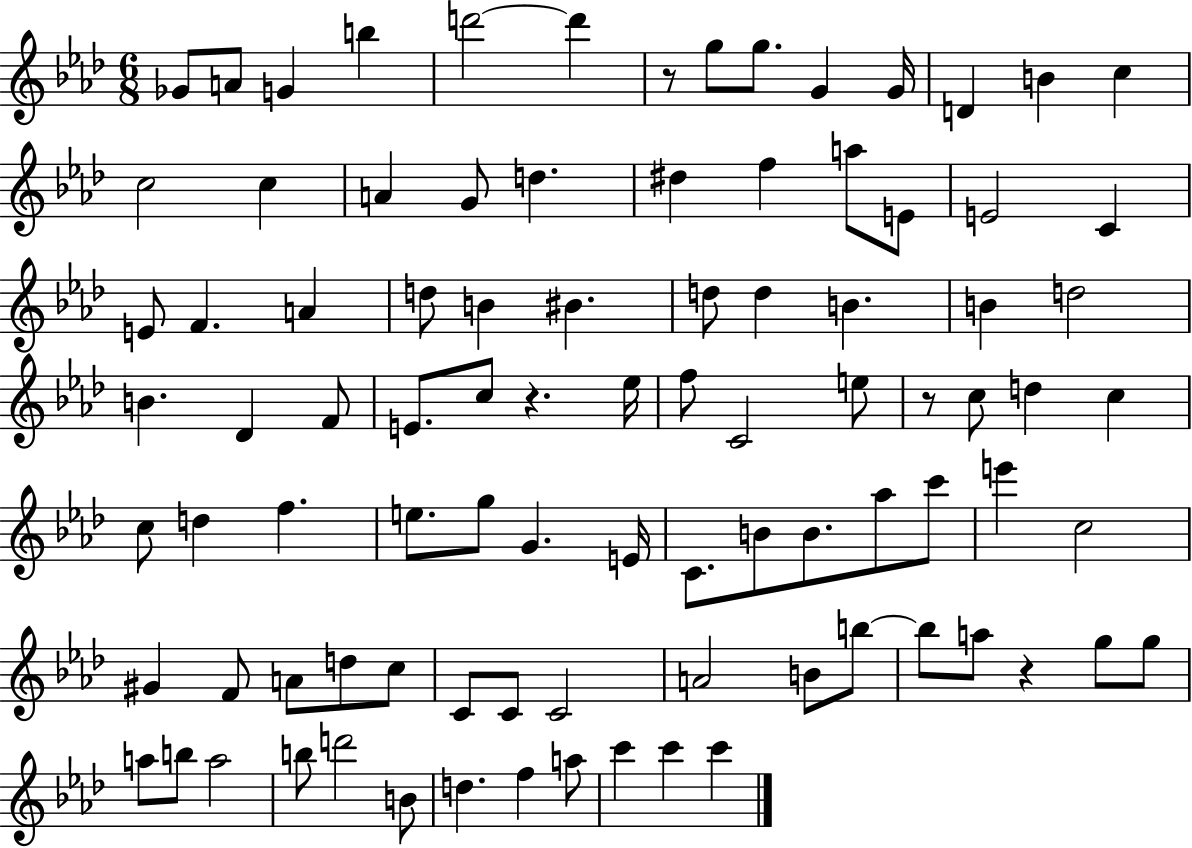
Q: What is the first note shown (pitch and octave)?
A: Gb4